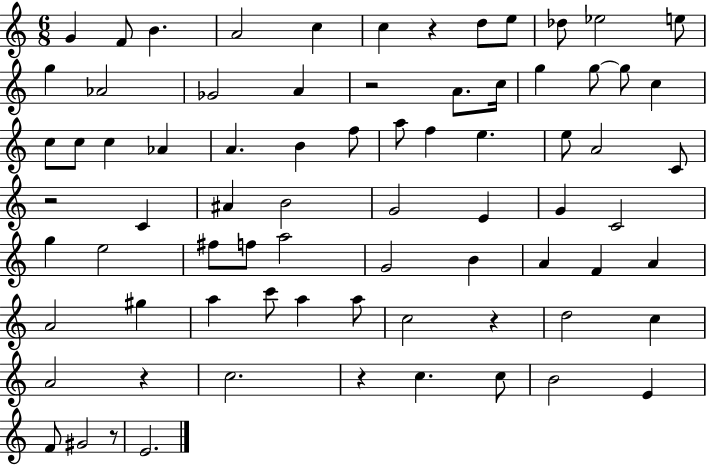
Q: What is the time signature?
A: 6/8